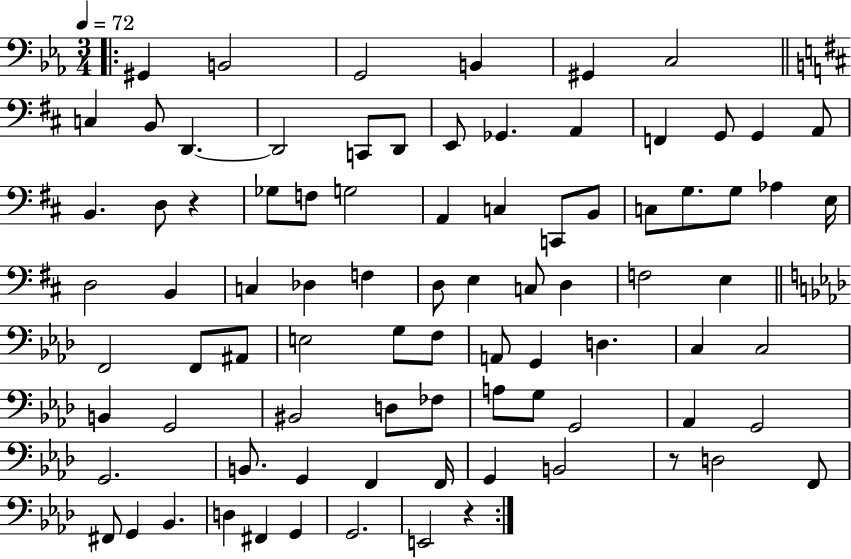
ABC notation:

X:1
T:
M:3/4
L:1/8
Q:1/4=72
K:Eb clef=bass
|: ^G,,2 =B,,4 | G,,4 =B,,2 | ^G,,2 C,4 ||
K:D clef=bass
=C,2 B,, D,,3- | D,,4 =C,, D,, | E,, _G,,3 A,,2 | =F,,2 G,, G,,2 A,, |
B,,3 D, z2 | _G, =F, =G,4 | A,,2 =C,2 =C,, B,, | =C, G,3/2 G, _A,2 E,/2 |
D,4 B,,2 | =C,2 _D,2 =F,2 | D, E,2 =C, D,2 | =F,4 E,2 ||
K:Ab clef=bass
F,,4 F,, ^A,, | =E,4 G, F, | =A,, G,,2 =D,3 | C,2 C,4 |
=B,,2 G,,4 | ^B,,4 =D, _F, | =A, G, G,,4 | A,,2 G,,4 |
G,,6 | =B,,3/2 G,,2 F,,2 F,,/2 | G,,2 =B,,4 | z =D,4 F,, |
^F,, G,,2 B,,3 | =D,2 ^F,,2 G,,2 | G,,6 | =E,,4 z2 :|